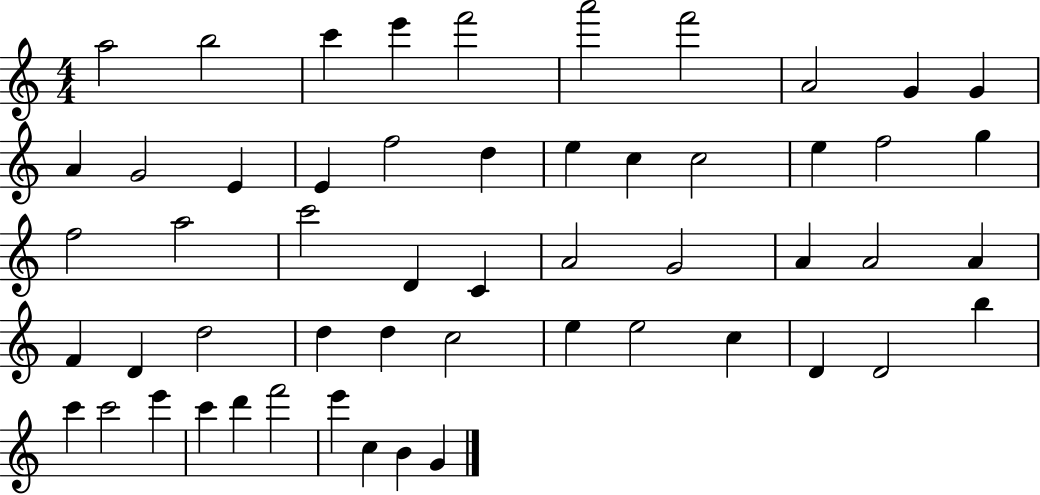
A5/h B5/h C6/q E6/q F6/h A6/h F6/h A4/h G4/q G4/q A4/q G4/h E4/q E4/q F5/h D5/q E5/q C5/q C5/h E5/q F5/h G5/q F5/h A5/h C6/h D4/q C4/q A4/h G4/h A4/q A4/h A4/q F4/q D4/q D5/h D5/q D5/q C5/h E5/q E5/h C5/q D4/q D4/h B5/q C6/q C6/h E6/q C6/q D6/q F6/h E6/q C5/q B4/q G4/q